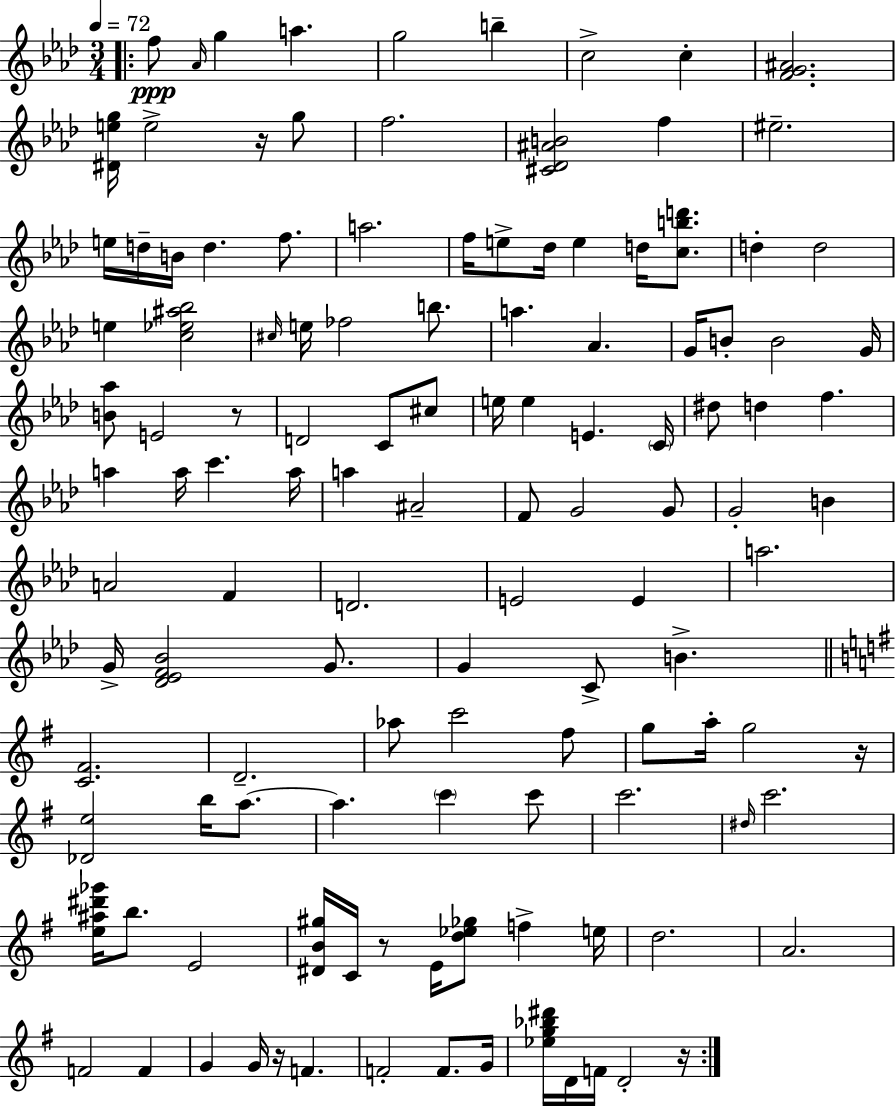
{
  \clef treble
  \numericTimeSignature
  \time 3/4
  \key aes \major
  \tempo 4 = 72
  \repeat volta 2 { \bar ".|:" f''8\ppp \grace { aes'16 } g''4 a''4. | g''2 b''4-- | c''2-> c''4-. | <f' g' ais'>2. | \break <dis' e'' g''>16 e''2-> r16 g''8 | f''2. | <cis' des' ais' b'>2 f''4 | eis''2.-- | \break e''16 d''16-- b'16 d''4. f''8. | a''2. | f''16 e''8-> des''16 e''4 d''16 <c'' b'' d'''>8. | d''4-. d''2 | \break e''4 <c'' ees'' ais'' bes''>2 | \grace { cis''16 } e''16 fes''2 b''8. | a''4. aes'4. | g'16 b'8-. b'2 g'16 | \break <b' aes''>8 e'2 r8 | d'2 c'8 cis''8 | e''16 e''4 e'4. \parenthesize c'16 | dis''8 d''4 f''4. | \break a''4 a''16 c'''4. a''16 | a''4 ais'2-- | f'8 g'2 g'8 | g'2-. b'4 | \break a'2 f'4 | d'2. | e'2 e'4 | a''2. | \break g'16-> <des' ees' f' bes'>2 g'8. | g'4 c'8-> b'4.-> | \bar "||" \break \key g \major <c' fis'>2. | d'2.-- | aes''8 c'''2 fis''8 | g''8 a''16-. g''2 r16 | \break <des' e''>2 b''16 a''8.~ | a''4. \parenthesize c'''4 c'''8 | c'''2. | \grace { dis''16 } c'''2. | \break <e'' ais'' dis''' ges'''>16 b''8. e'2 | <dis' b' gis''>16 c'16 r8 e'16 <d'' ees'' ges''>8 f''4-> e''16 | d''2. | a'2. | \break f'2 f'4 | g'4 g'16 r16 f'4. | f'2-. f'8. g'16 | <ees'' g'' bes'' dis'''>16 d'16 f'16 d'2-. r16 | \break }
}